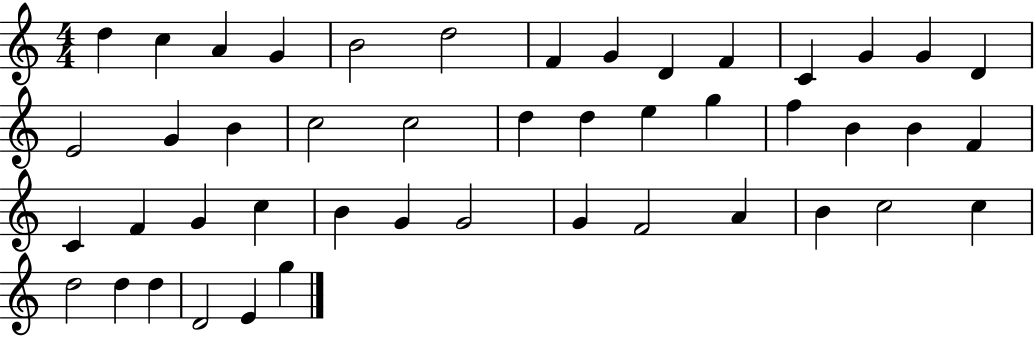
X:1
T:
M:4/4
L:1/8
K:C
d2 c2 A2 G2 | B4 d4 | F2 G2 D2 F2 | C2 G2 G2 D2 |
E4 G2 B2 | c4 c4 | d2 d2 e2 g2 | f2 B2 B2 F2 |
C2 F2 G2 c2 | B2 G2 G4 | G2 F4 A2 | B2 c4 c2 |
d4 d2 d2 | D4 E2 g2 |]